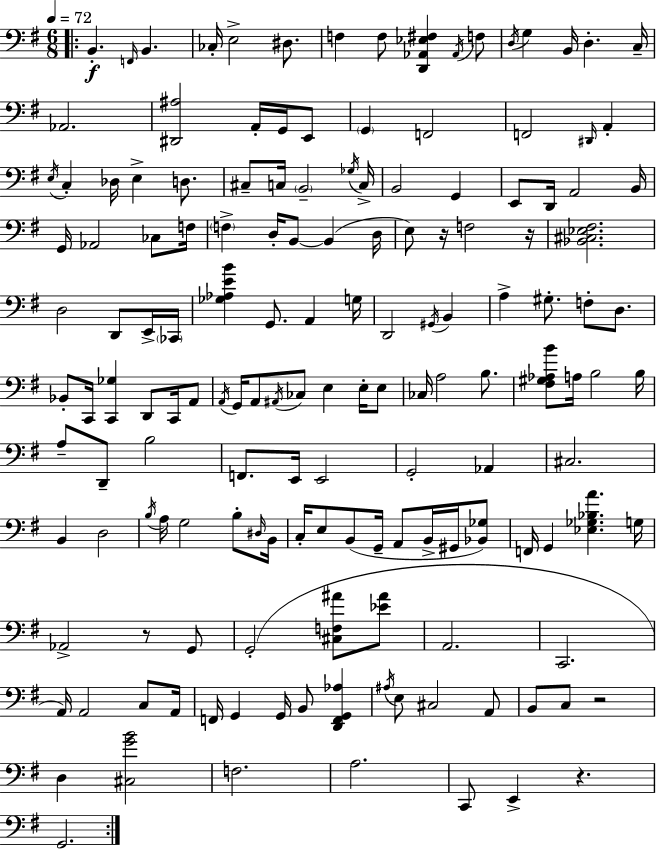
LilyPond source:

{
  \clef bass
  \numericTimeSignature
  \time 6/8
  \key e \minor
  \tempo 4 = 72
  \repeat volta 2 { \bar ".|:" b,4.-.\f \grace { f,16 } b,4. | ces16-. e2-> dis8. | f4 f8 <d, aes, ees fis>4 \acciaccatura { aes,16 } f8 | \acciaccatura { d16 } g4 b,16 d4.-. c16-- | \break aes,2. | <dis, ais>2 a,16-. g,16 e,8 | \parenthesize g,4 f,2 | f,2 \grace { dis,16 } a,4-. | \break \acciaccatura { e16 } c4-. des16 e4-> d8. | cis8-- c16 \parenthesize b,2-- \acciaccatura { ges16 } c16-> | b,2 g,4 | e,8 d,16 a,2 b,16 | \break g,16 aes,2 ces8 f16 | \parenthesize f4-> d16-. b,8~ b,4( d16 | e8) r16 f2 r16 | <bes, cis ees fis>2. | \break d2 d,8 e,16-> \parenthesize ces,16 | <ges aes e' b'>4 g,8. a,4 g16 | d,2 \acciaccatura { gis,16 } b,4 | a4-> gis8.-. f8-. d8. | \break bes,8-. c,16 <c, ges>4 d,8 c,16 a,8 | \acciaccatura { a,16 } g,16 a,8 \acciaccatura { ais,16 } ces8 e4 e16-. e8 | ces16 a2 b8. | <fis gis aes b'>8 a16 b2 b16 | \break a8-- d,8-- b2 | f,8. e,16 e,2 | g,2-. aes,4 | cis2. | \break b,4 d2 | \acciaccatura { b16 } a16 g2 b8-. \grace { dis16 } b,16 | c16-. e8 b,8( g,16-- a,8 b,16-> gis,16 <bes, ges>8) | f,16 g,4 <ees ges bes a'>4. g16 | \break aes,2-> r8 g,8 | g,2-.( <cis f ais'>8 <ees' ais'>8 | a,2. | c,2. | \break a,16) a,2 c8 a,16 | f,16 g,4 g,16 b,8 <d, f, g, aes>4 | \acciaccatura { ais16 } e8 cis2 a,8 | b,8 c8 r2 | \break d4 <cis g' b'>2 | f2. | a2. | c,8 e,4-> r4. | \break g,2. | }
}